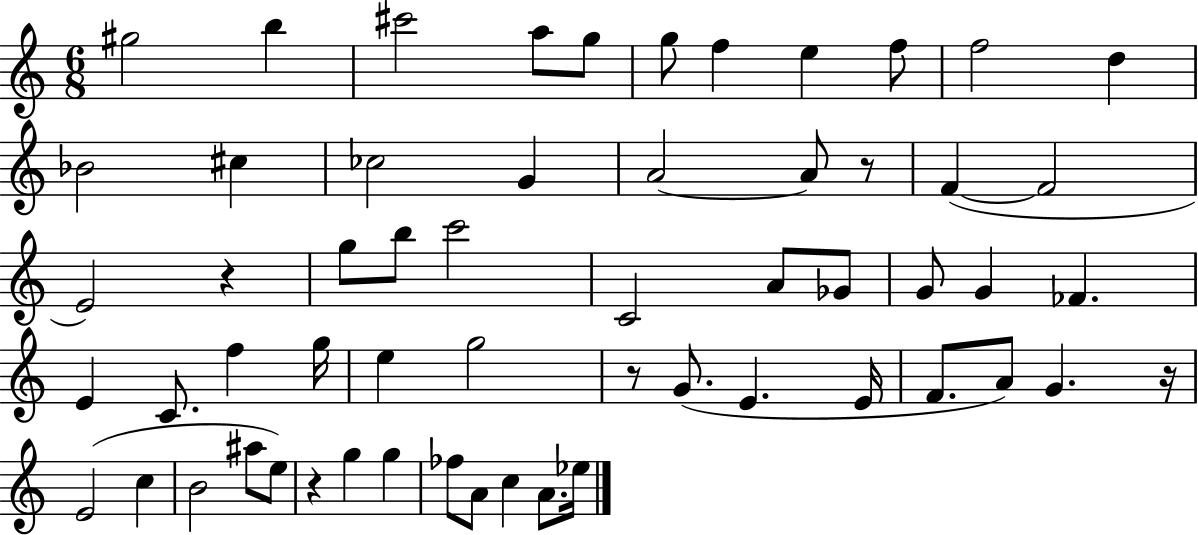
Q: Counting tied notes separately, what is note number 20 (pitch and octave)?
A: E4